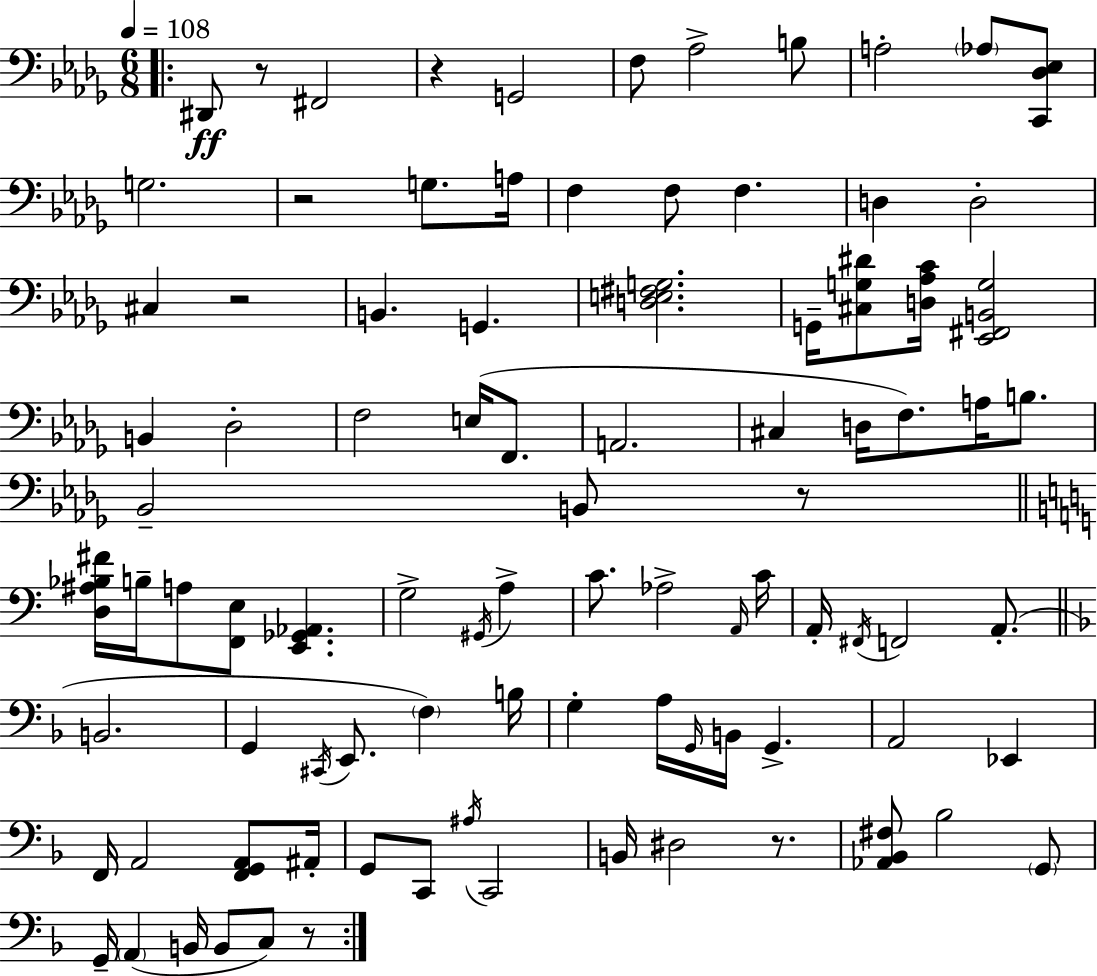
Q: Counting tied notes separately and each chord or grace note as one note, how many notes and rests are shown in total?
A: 92